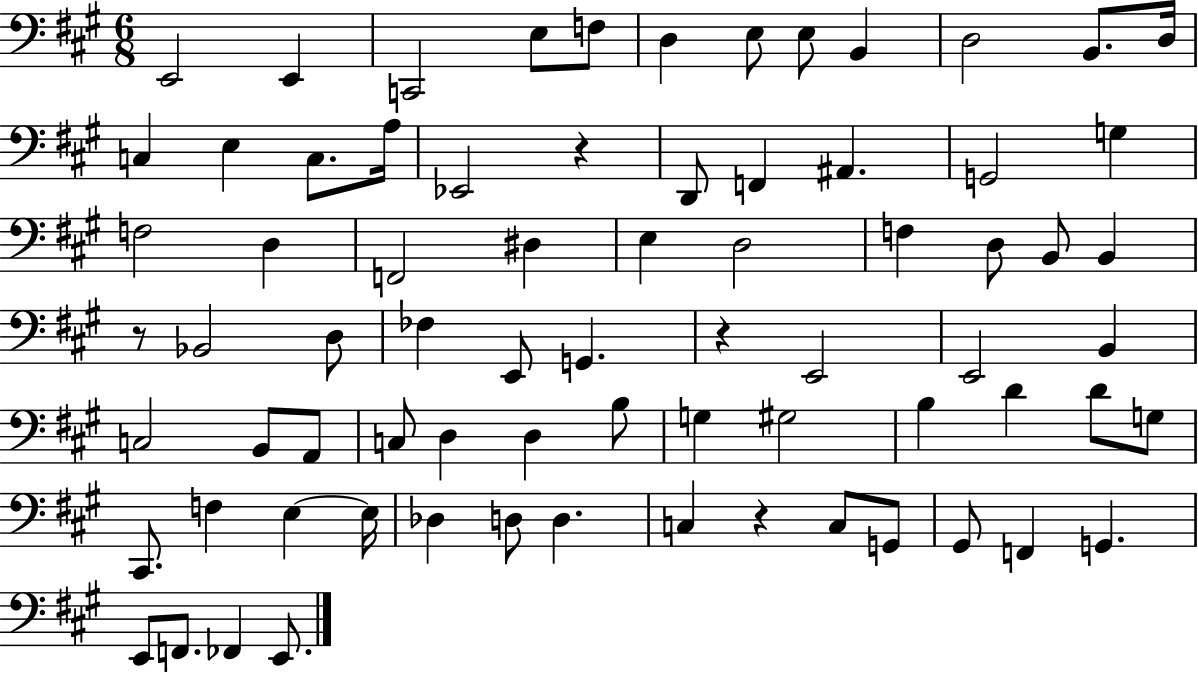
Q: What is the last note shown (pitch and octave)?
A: E2